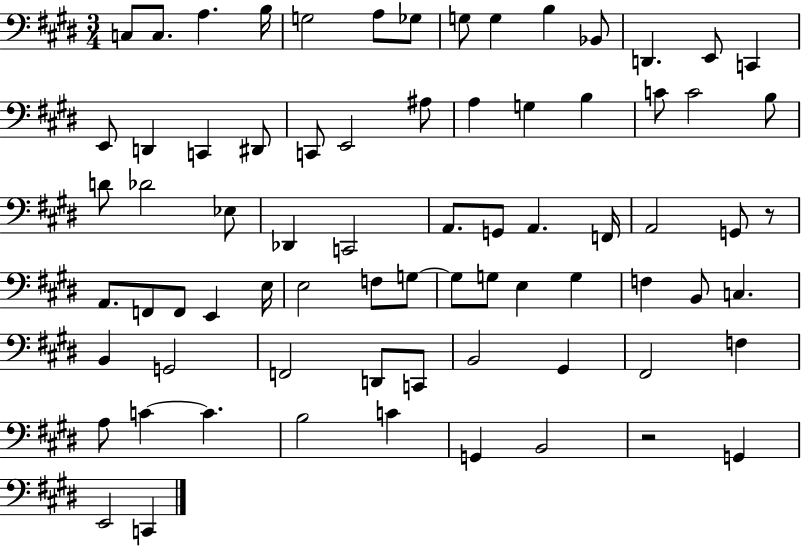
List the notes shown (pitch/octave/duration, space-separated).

C3/e C3/e. A3/q. B3/s G3/h A3/e Gb3/e G3/e G3/q B3/q Bb2/e D2/q. E2/e C2/q E2/e D2/q C2/q D#2/e C2/e E2/h A#3/e A3/q G3/q B3/q C4/e C4/h B3/e D4/e Db4/h Eb3/e Db2/q C2/h A2/e. G2/e A2/q. F2/s A2/h G2/e R/e A2/e. F2/e F2/e E2/q E3/s E3/h F3/e G3/e G3/e G3/e E3/q G3/q F3/q B2/e C3/q. B2/q G2/h F2/h D2/e C2/e B2/h G#2/q F#2/h F3/q A3/e C4/q C4/q. B3/h C4/q G2/q B2/h R/h G2/q E2/h C2/q